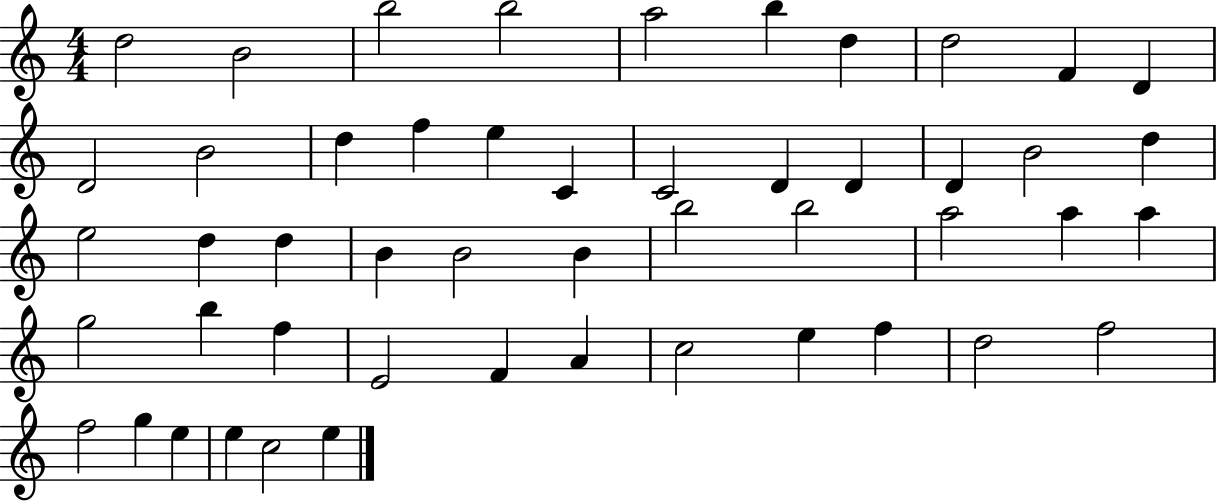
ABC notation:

X:1
T:
M:4/4
L:1/8
K:C
d4 B4 | b4 b4 | a4 b2 d2 | d4 F2 D2 |
D4 B4 | d2 f2 e2 C2 | C4 D2 D2 | D2 B4 d2 |
e4 d2 d2 | B2 B4 B2 | b4 b4 | a4 a2 a2 |
g4 b2 f2 | E4 F2 A2 | c4 e2 f2 | d4 f4 |
f4 g2 e2 | e2 c4 e2 |]